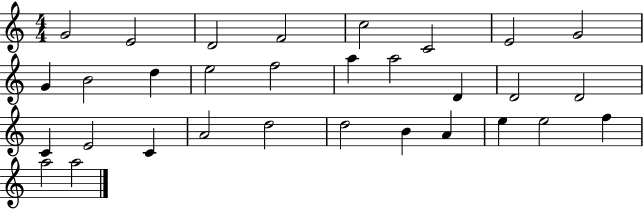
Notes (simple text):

G4/h E4/h D4/h F4/h C5/h C4/h E4/h G4/h G4/q B4/h D5/q E5/h F5/h A5/q A5/h D4/q D4/h D4/h C4/q E4/h C4/q A4/h D5/h D5/h B4/q A4/q E5/q E5/h F5/q A5/h A5/h